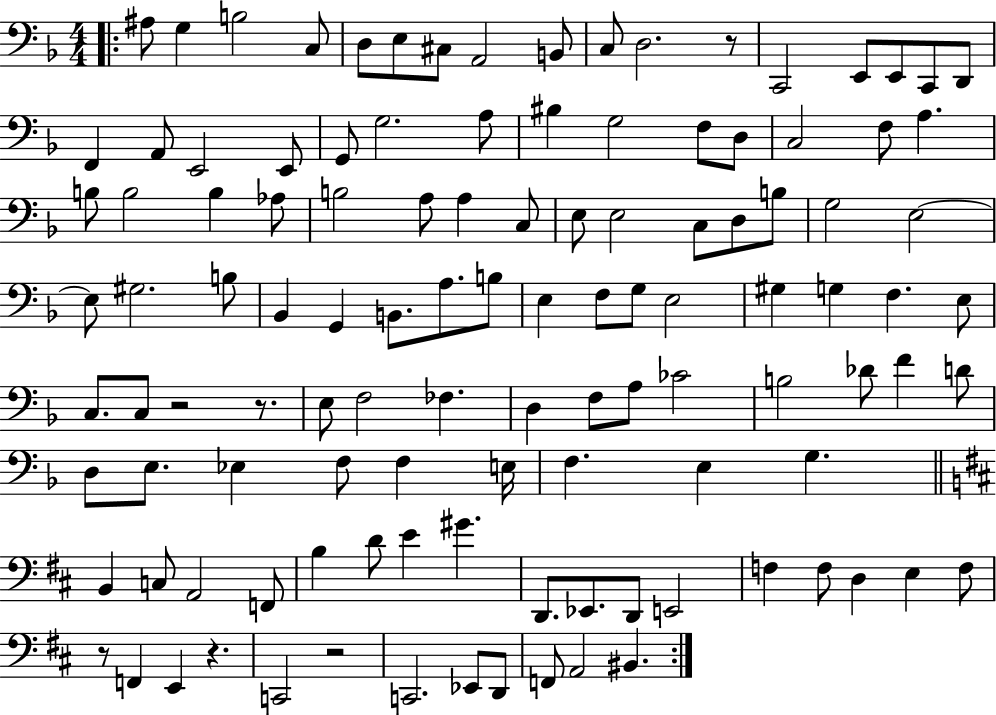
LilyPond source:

{
  \clef bass
  \numericTimeSignature
  \time 4/4
  \key f \major
  \repeat volta 2 { \bar ".|:" ais8 g4 b2 c8 | d8 e8 cis8 a,2 b,8 | c8 d2. r8 | c,2 e,8 e,8 c,8 d,8 | \break f,4 a,8 e,2 e,8 | g,8 g2. a8 | bis4 g2 f8 d8 | c2 f8 a4. | \break b8 b2 b4 aes8 | b2 a8 a4 c8 | e8 e2 c8 d8 b8 | g2 e2~ | \break e8 gis2. b8 | bes,4 g,4 b,8. a8. b8 | e4 f8 g8 e2 | gis4 g4 f4. e8 | \break c8. c8 r2 r8. | e8 f2 fes4. | d4 f8 a8 ces'2 | b2 des'8 f'4 d'8 | \break d8 e8. ees4 f8 f4 e16 | f4. e4 g4. | \bar "||" \break \key d \major b,4 c8 a,2 f,8 | b4 d'8 e'4 gis'4. | d,8. ees,8. d,8 e,2 | f4 f8 d4 e4 f8 | \break r8 f,4 e,4 r4. | c,2 r2 | c,2. ees,8 d,8 | f,8 a,2 bis,4. | \break }
}